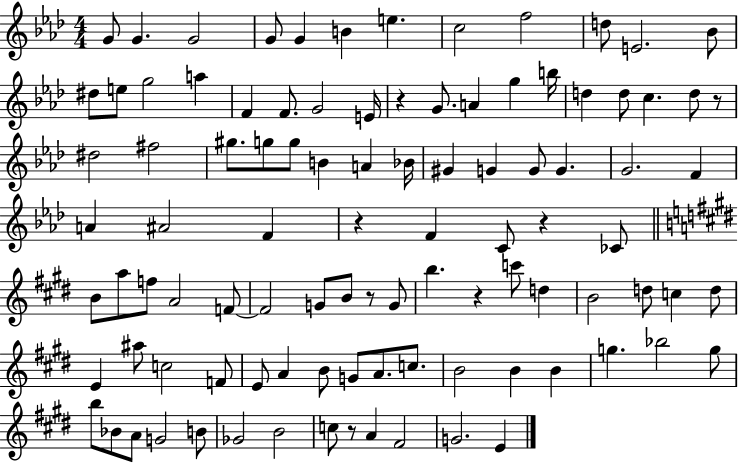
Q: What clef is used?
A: treble